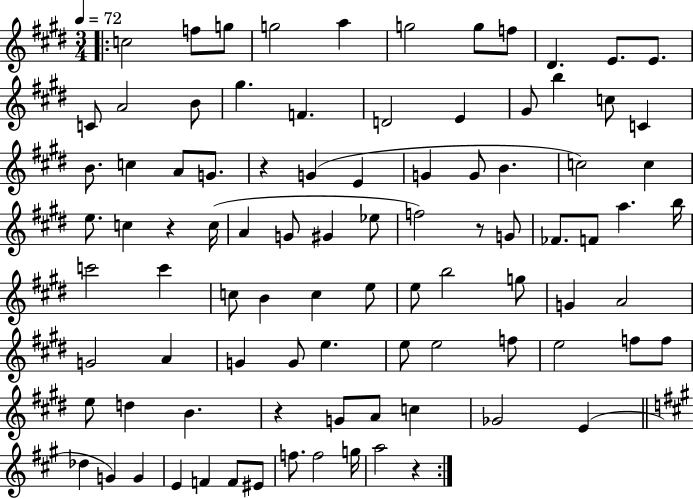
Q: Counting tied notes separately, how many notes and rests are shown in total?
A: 92